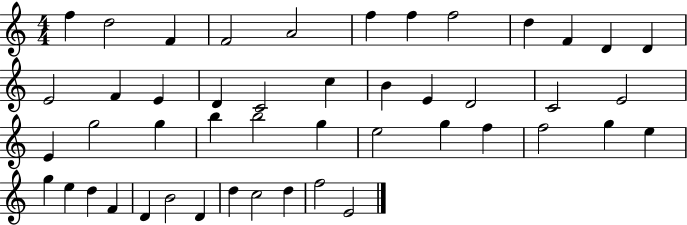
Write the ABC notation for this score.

X:1
T:
M:4/4
L:1/8
K:C
f2 d4 F2 | F4 A4 | f2 f2 f4 | d2 F2 D2 D2 |
E4 F2 E2 | D2 C4 c2 | B2 E2 D4 | C4 E4 |
E2 g4 g2 | b2 b4 g2 | e4 g2 f2 | f4 g2 e2 |
g2 e2 d2 F2 | D2 B4 D2 | d2 c4 d2 | f4 E4 |]